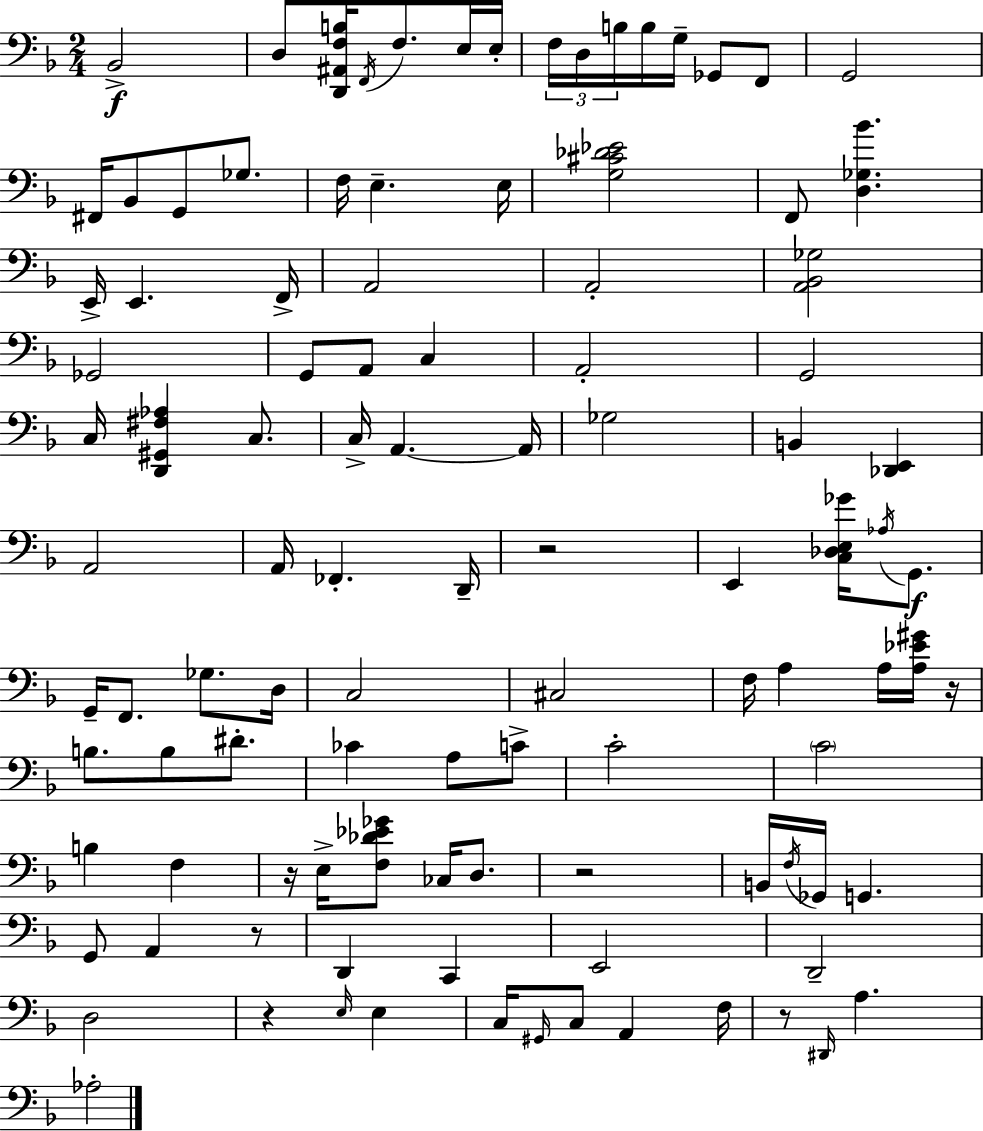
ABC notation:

X:1
T:
M:2/4
L:1/8
K:F clef=bass
!f!!accent!B,,4 | D, [D,,^A,,F,=B,]/2 {/F,,/2} F,3/2 E,/2 .E,/2 | (3F,/2 D,/2 =B,/2 =B,/2 !tenuto!G,/2 _G,, F,, | G,,4 |
^F,,/2 B,, G,, _G,3/2 | F,/2 !tenuto!E,3 E,/2 | [G,^C_D_E]4 | F,, [D,_G,B]3 |
!accent!E,,/2 E,,3 !accent!F,,/2 | A,,4 | .A,,4 | [A,,B,,_G,]4 |
_G,,4 | G,, A,, C,2 | .A,,4 | G,,4 |
C,/2 [D,,^G,,^F,_A,]2 C,3/2 | !accent!C,/2 A,,3- A,,/2 | _G,4 | =B,,2 [_D,,E,,]2 |
A,,4 | A,,/2 ._F,,3 !tenuto!D,,/2 | z4 | E,,2 [C,_D,E,_G]/2 {/_A,/2} !f!=G,,3/2 |
!tenuto!G,,/2 F,,3/2 _G,3/2 D,/2 | C,4 | ^C,4 | F,/2 A,2 A,/2 [A,_E^G]/2 z/2 |
=B,3/2 =B, .^D3/2 | _C2 A, !accent!=C | .C4 | C4 |
=B,2 F,2 | z/2 !accent!E,/2 [F,_D_E_G] _C,/2 =D,3/2 | z4 | =B,,/2 {/F,/2} _G,,/2 =G,,3 |
G,, A,,2 z | D,,2 C,,2 | E,,4 | !tenuto!D,,4 |
D,4 | z2 {E,/2} E,2 | C,/2 {^G,,/2} C, A,,2 F,/2 | z {^D,,/2} A,3 |
._A,4 |]